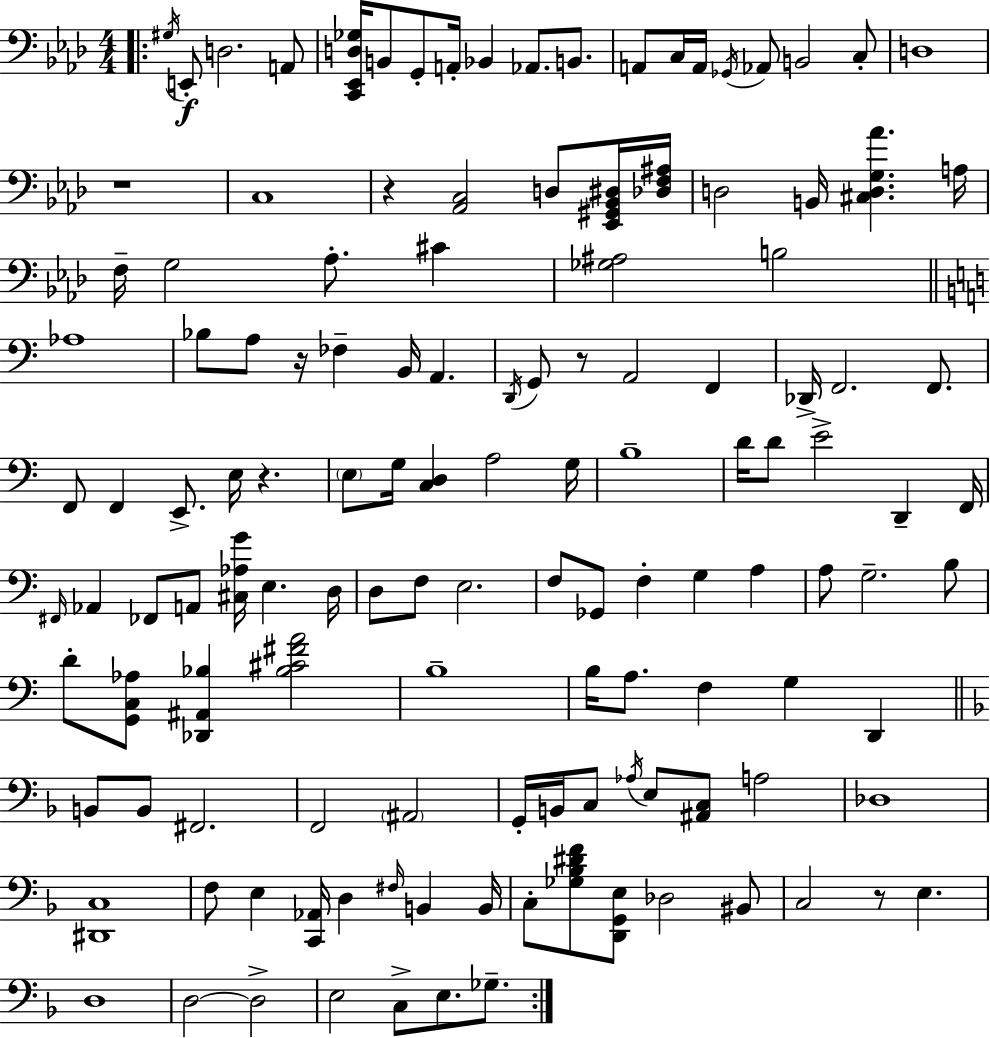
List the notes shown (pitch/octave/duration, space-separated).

{G#3/s} E2/e D3/h. A2/e [C2,Eb2,D3,Gb3]/s B2/e G2/e A2/s Bb2/q Ab2/e. B2/e. A2/e C3/s A2/s {Gb2/s} Ab2/e B2/h C3/e D3/w R/w C3/w R/q [Ab2,C3]/h D3/e [Eb2,G#2,Bb2,D#3]/s [Db3,F3,A#3]/s D3/h B2/s [C#3,D3,G3,Ab4]/q. A3/s F3/s G3/h Ab3/e. C#4/q [Gb3,A#3]/h B3/h Ab3/w Bb3/e A3/e R/s Fb3/q B2/s A2/q. {D2/s} G2/e R/e A2/h F2/q Db2/s F2/h. F2/e. F2/e F2/q E2/e. E3/s R/q. E3/e G3/s [C3,D3]/q A3/h G3/s B3/w D4/s D4/e E4/h D2/q F2/s {F#2/s} Ab2/q Fb2/e A2/e [C#3,Ab3,G4]/s E3/q. D3/s D3/e F3/e E3/h. F3/e Gb2/e F3/q G3/q A3/q A3/e G3/h. B3/e D4/e [G2,C3,Ab3]/e [Db2,A#2,Bb3]/q [Bb3,C#4,F#4,A4]/h B3/w B3/s A3/e. F3/q G3/q D2/q B2/e B2/e F#2/h. F2/h A#2/h G2/s B2/s C3/e {Ab3/s} E3/e [A#2,C3]/e A3/h Db3/w [D#2,C3]/w F3/e E3/q [C2,Ab2]/s D3/q {F#3/s} B2/q B2/s C3/e [Gb3,Bb3,D#4,F4]/e [D2,G2,E3]/e Db3/h B#2/e C3/h R/e E3/q. D3/w D3/h D3/h E3/h C3/e E3/e. Gb3/e.